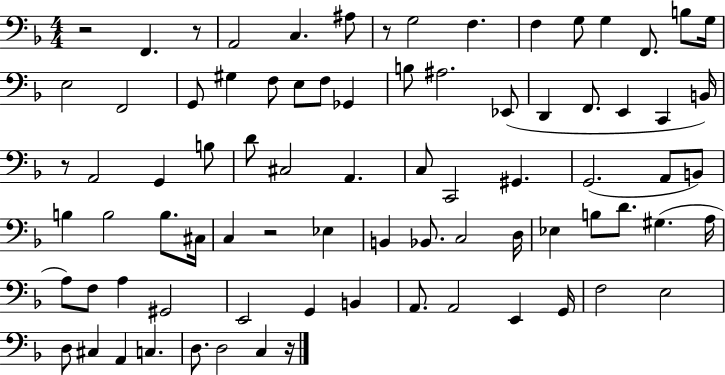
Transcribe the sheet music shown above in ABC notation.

X:1
T:
M:4/4
L:1/8
K:F clef=bass
z4 F,,3 z | A,,4 C,3 ^A, | z G,4 F,3 | F,2 G, G,2 F,,3/2 =B, G,/2 |
E,4 F,,4 | G,, ^G,2 F, E, F, _G,,2 | =B, ^A,6 (_E,, | D,,2 F,,3/2 E,,2 C,,2 =B,,/2) |
z A,,4 G,,2 =B, | D ^C,4 A,,3 | C, C,,4 ^G,,3 | (G,,6 A,, =B,,) |
=B,2 =B,4 =B,3/2 ^C,/2 | C,2 z4 _E,2 | =B,,2 _B,,3/2 C,4 D,/2 | _E,2 =B, D3/2 (^G,3 A,/2 |
A,) F, A,2 ^G,,4 | E,,4 G,,2 =B,,2 | A,,3/2 A,,4 E,,2 G,,/2 | F,4 E,4 |
D, ^C,2 A,,2 =C,3 | D,3/2 D,4 C,2 z/2 |]